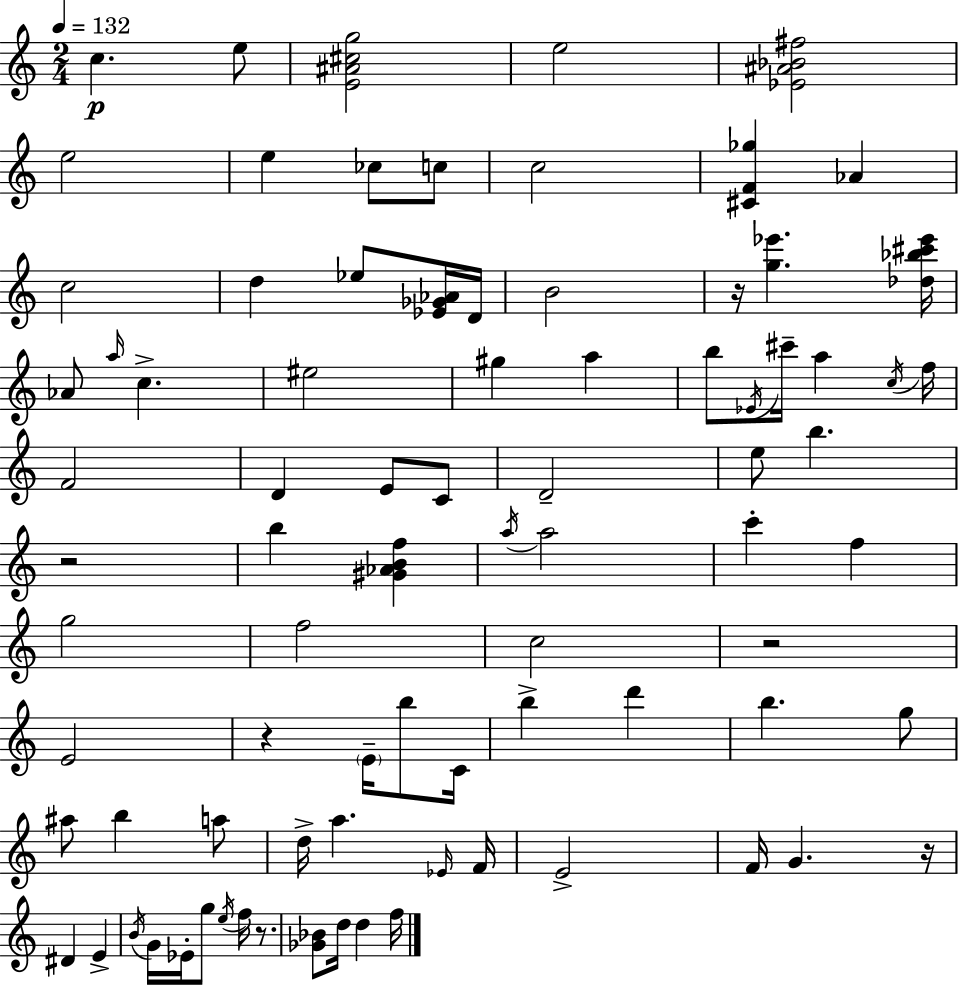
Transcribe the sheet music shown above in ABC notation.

X:1
T:
M:2/4
L:1/8
Q:1/4=132
K:Am
!p!c3 e | [E^A^cg]4 | e4 | [_E^A_B^f]4 |
e4 | e2 _c =c | c4 | [^CF_g]2 _A2 |
c4 | d2 _e [_E_G_A]/2 D/2 | B4 | z/2 [g_e']3 [_d_b^c'_e']/2 |
_A {=a/2} !accent!c3 | ^e4 | ^g2 a2 | b {/_E/2} !tenuto!^c'/2 a2 {/=c/2} f/2 |
F4 | D2 E C | !tenuto!D4 | e b3 |
z4 | b2 [^G_ABf]2 | {/a/2} a4 | .c'2 f2 |
g4 | f4 | c4 | z4 |
E4 | z2 !tenuto!E/2 b C/2 | !accent!b2 d'2 | b3 g |
^a b2 =a | !accent!d/2 a3 {_E/2} F/2 | !accent!E4 | F/2 G3 z/2 |
^D2 !accent!E2 | {/B/2} G/2 ._E/2 g {/=e/2} f/2 z3/2 | [_G_B] d/2 d2 f/2 |]